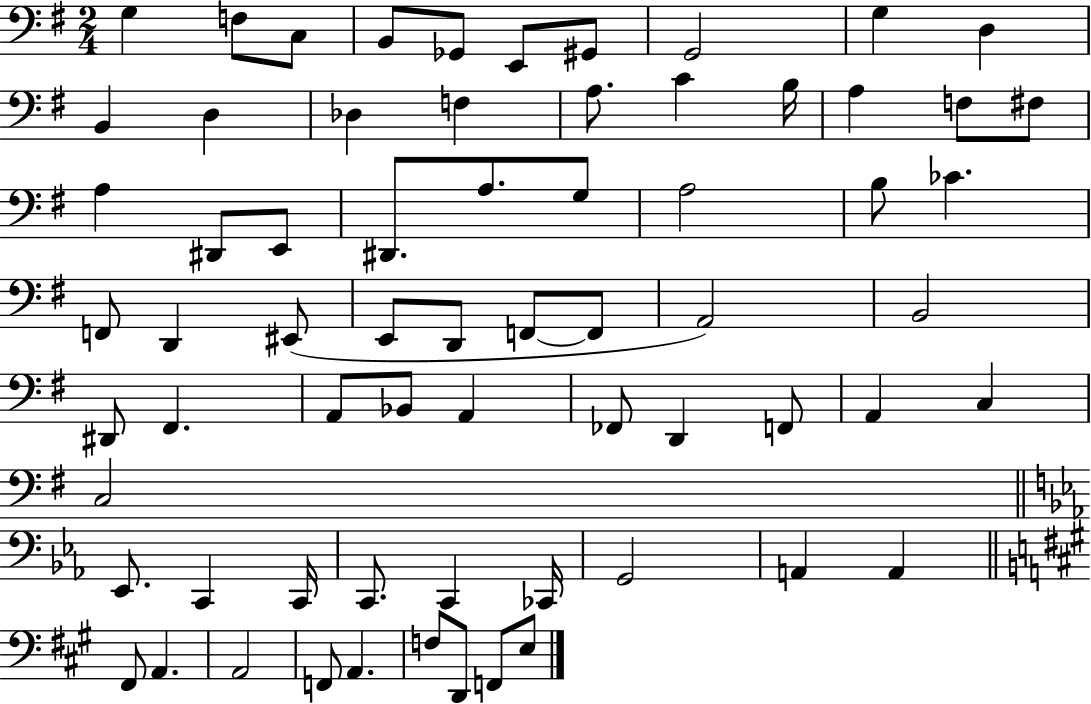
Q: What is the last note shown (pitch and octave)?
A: E3